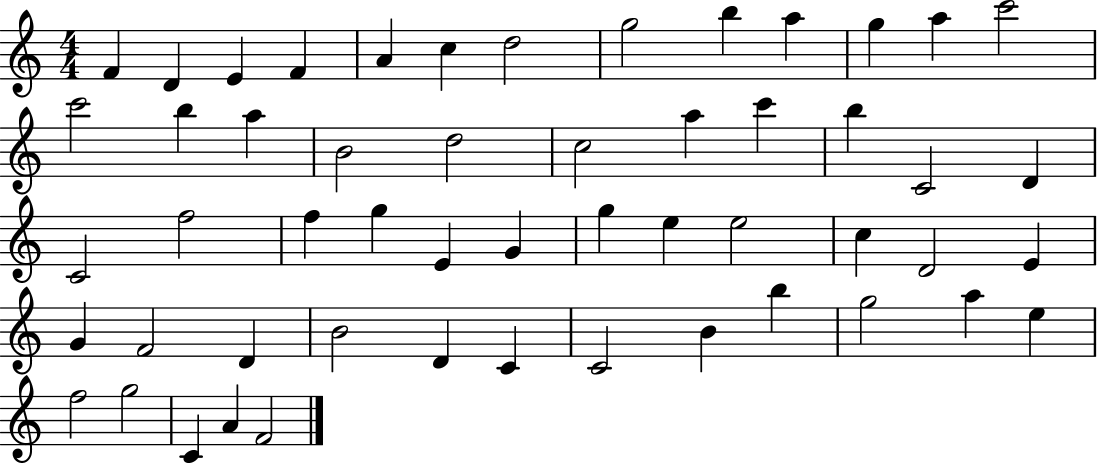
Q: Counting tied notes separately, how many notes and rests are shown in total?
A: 53